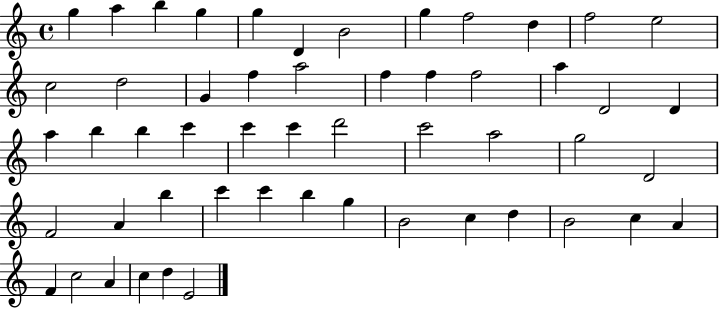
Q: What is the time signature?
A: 4/4